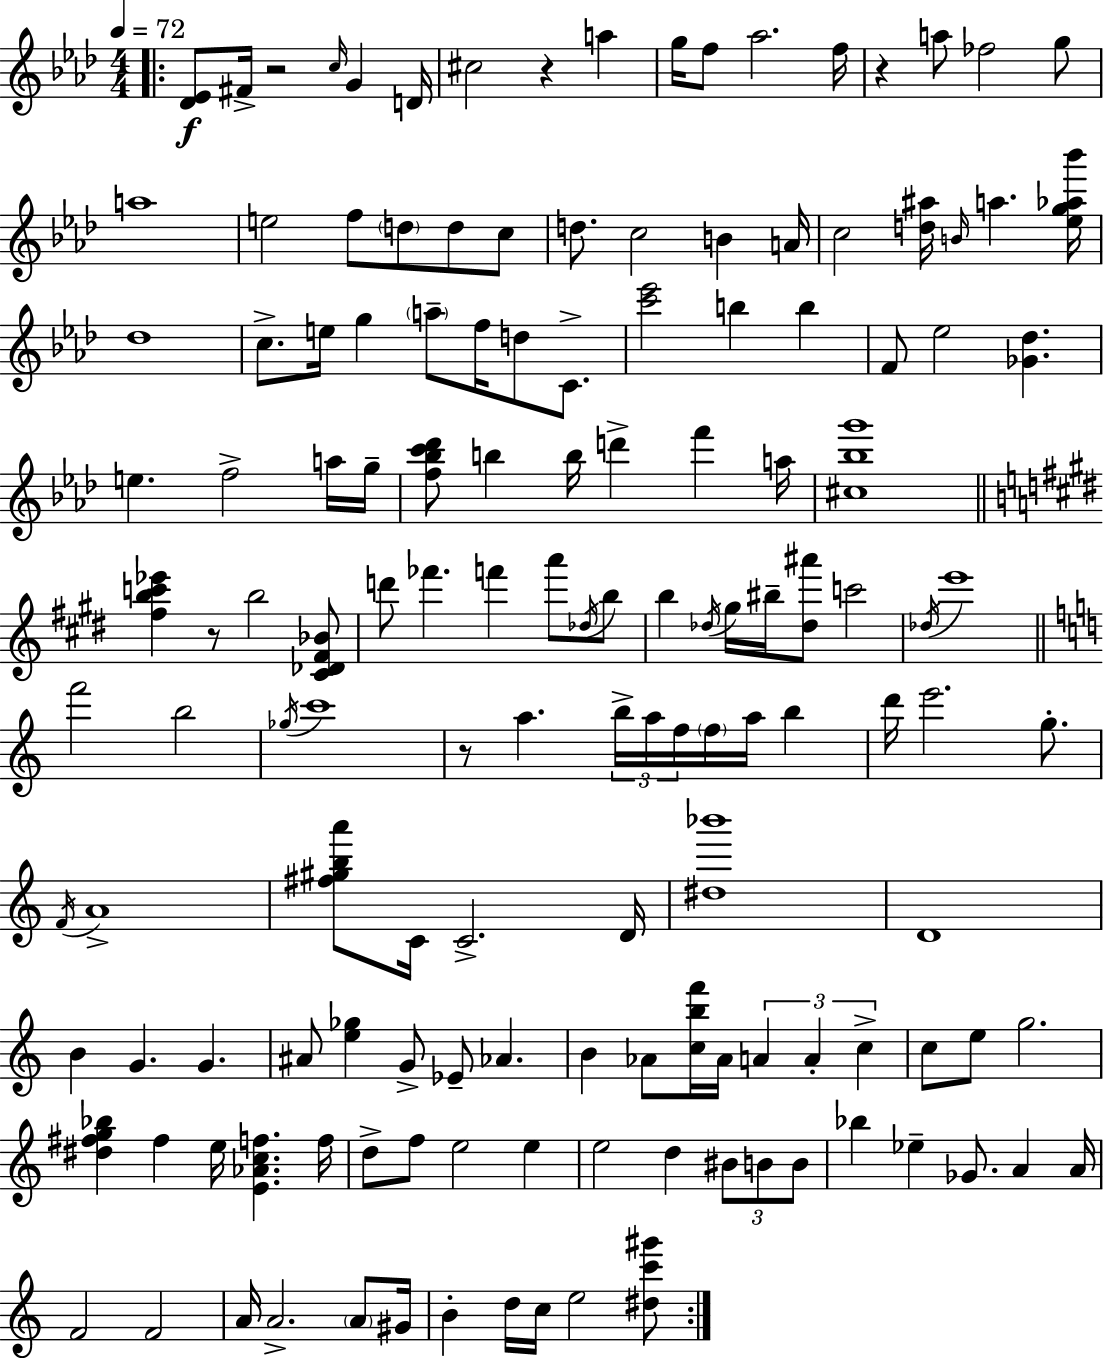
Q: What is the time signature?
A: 4/4